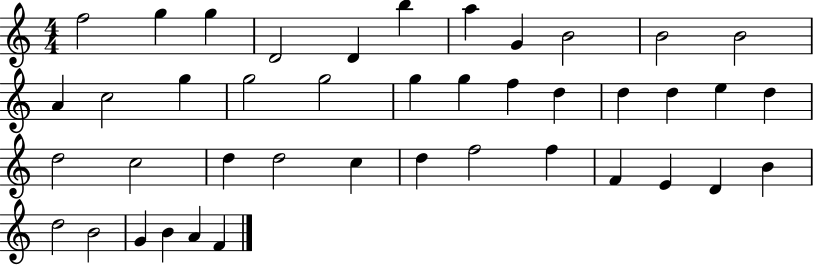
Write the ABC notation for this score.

X:1
T:
M:4/4
L:1/8
K:C
f4 g2 g2 | D4 D2 b2 | a2 G2 B4 | B4 B4 |
A2 c4 g2 | g4 g4 | g2 g2 f2 d2 | d2 d2 e2 d2 |
d4 c4 | d2 d4 c2 | d2 f4 f2 | F2 E2 D2 B2 |
d4 B4 | G2 B2 A2 F2 |]